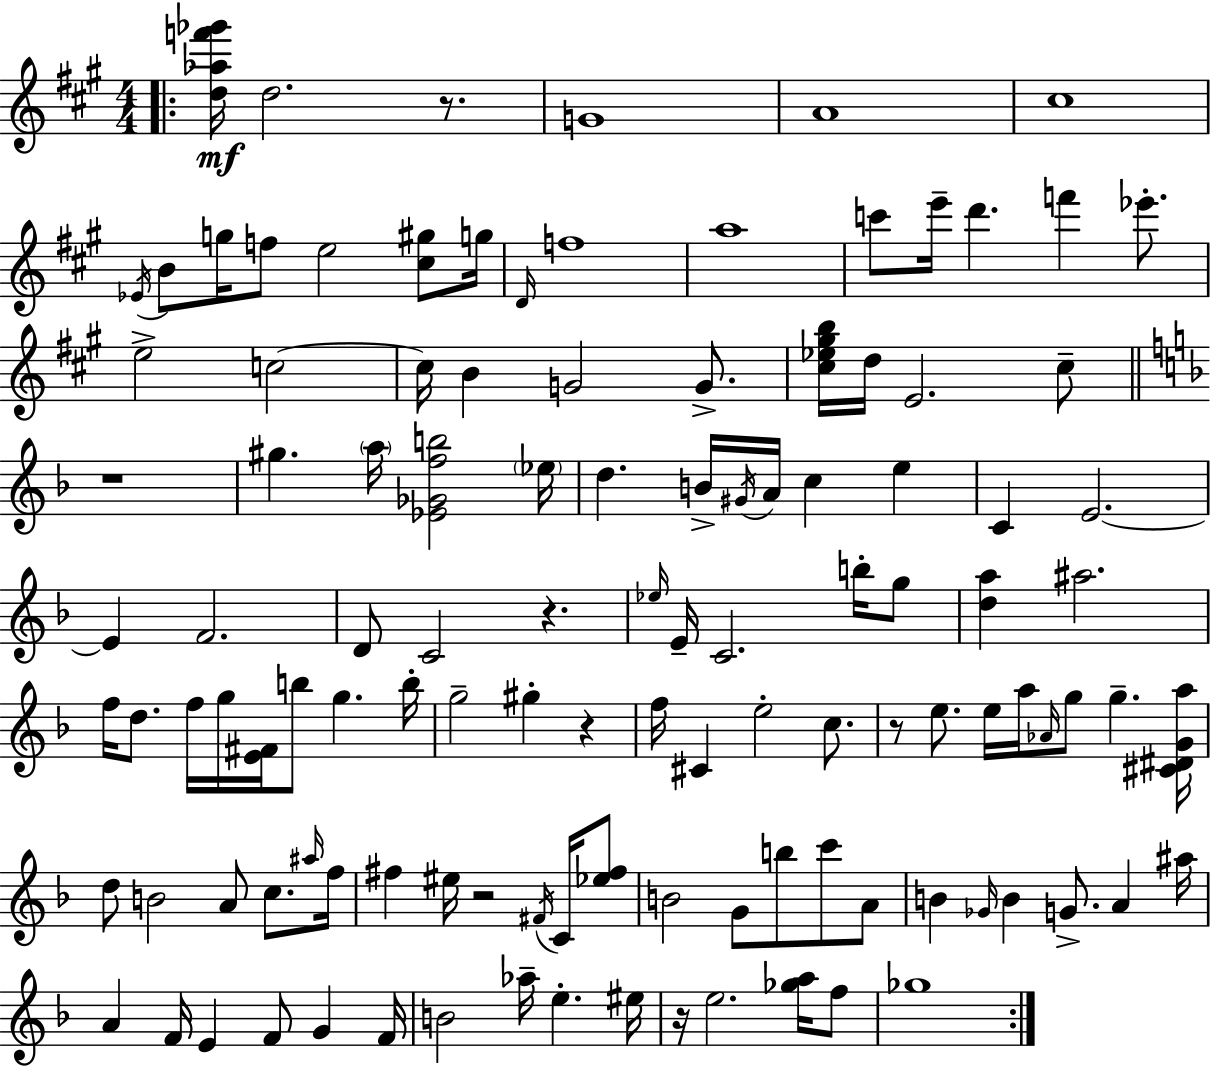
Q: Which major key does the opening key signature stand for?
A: A major